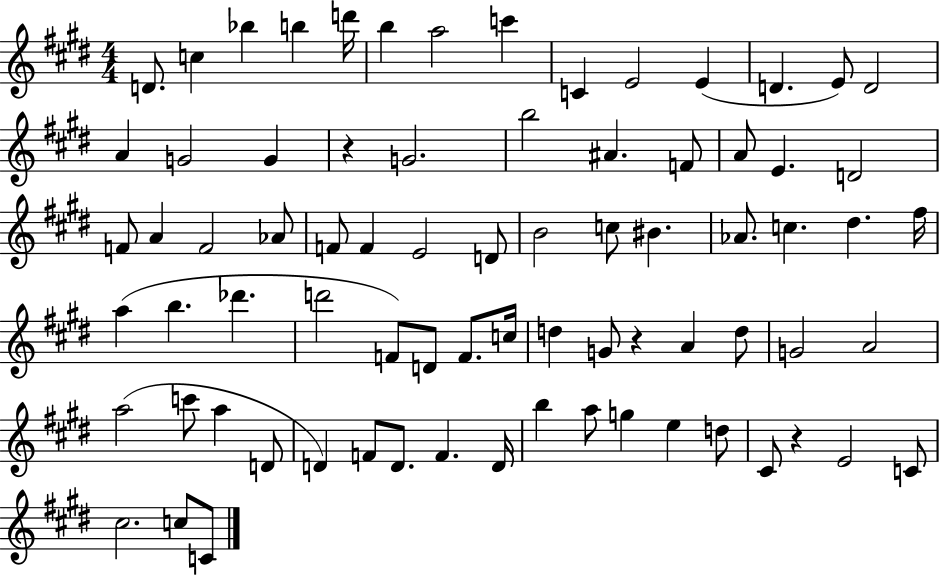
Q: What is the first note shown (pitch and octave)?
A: D4